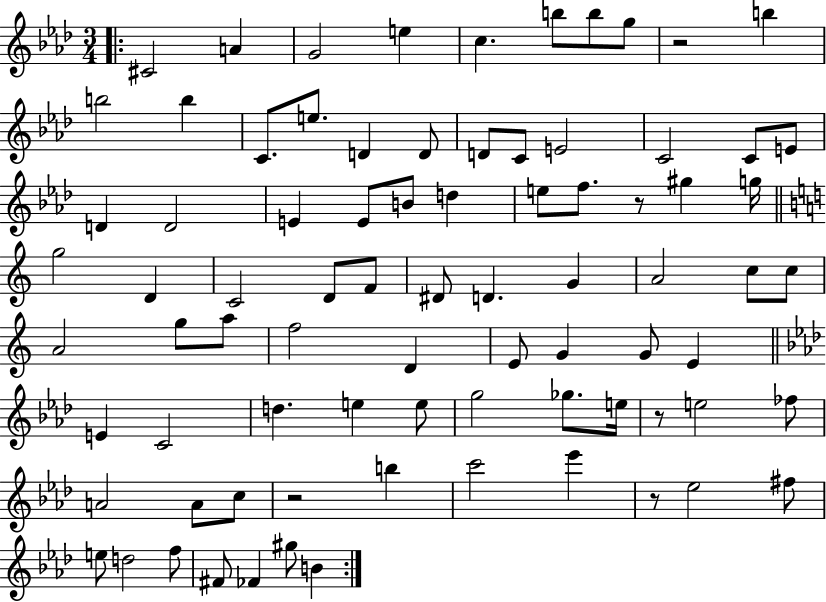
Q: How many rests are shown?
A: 5